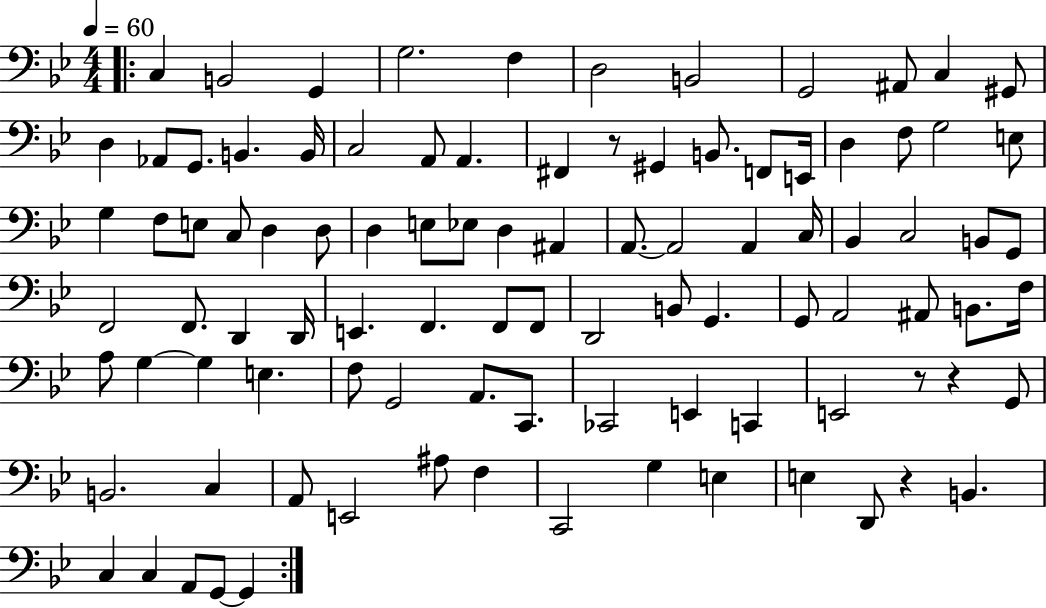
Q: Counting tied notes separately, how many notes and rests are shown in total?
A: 97